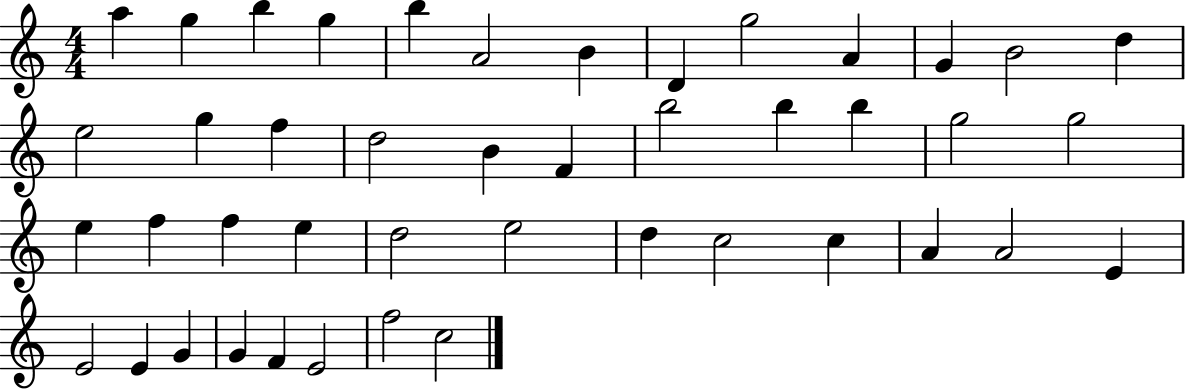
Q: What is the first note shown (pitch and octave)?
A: A5